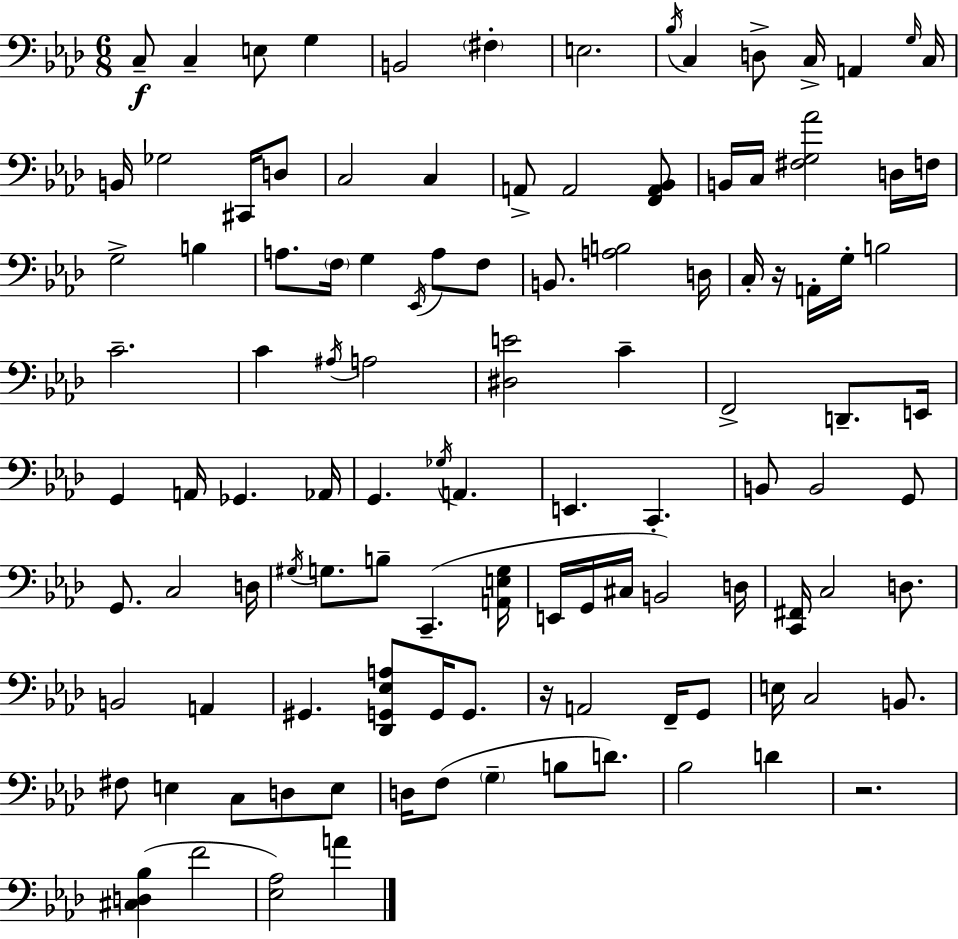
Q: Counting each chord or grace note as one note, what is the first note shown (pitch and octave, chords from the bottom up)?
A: C3